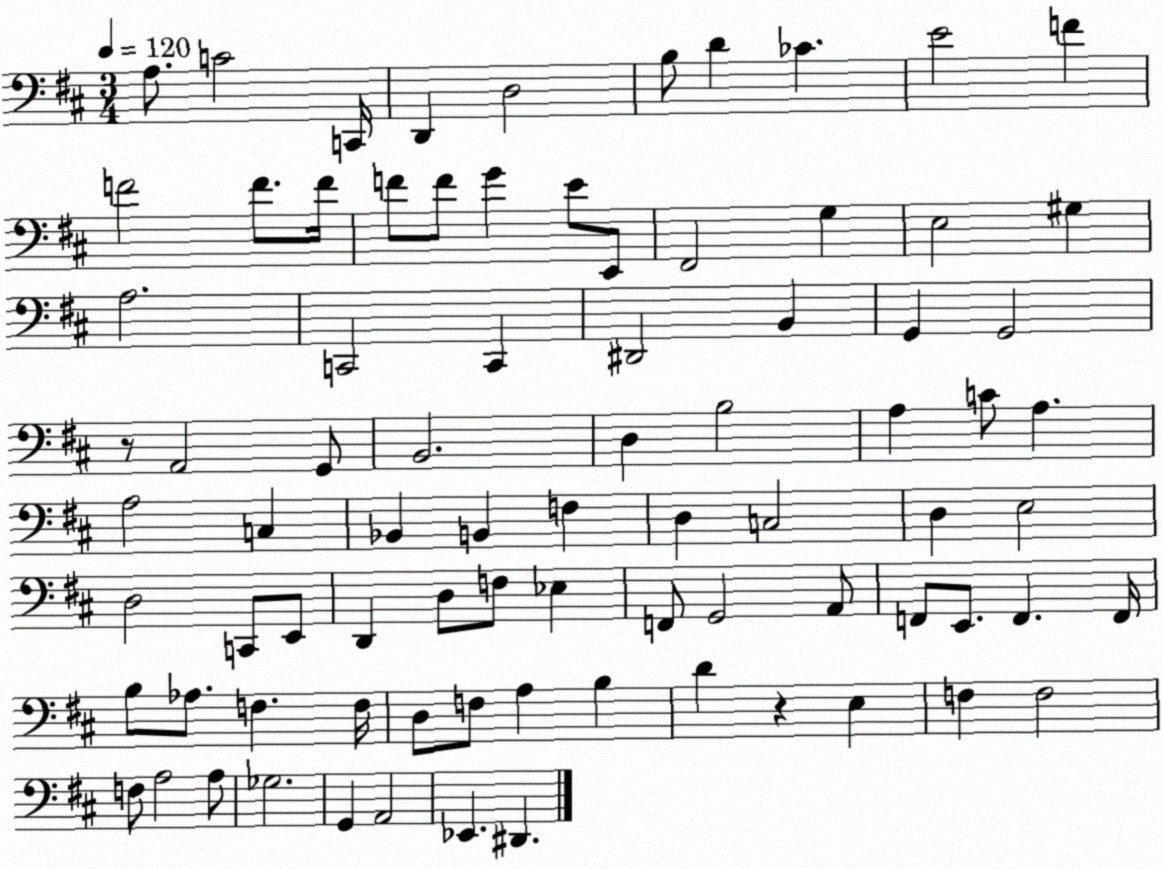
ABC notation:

X:1
T:
M:3/4
L:1/8
Q:1/4=120
K:D clef=bass
A,3/2 =C4 =C,,/2 | D,,2 D,4 | B, D2 _C3 | E4 =F2 |
=F4 =F3/2 =F/2 | =F =F G2 E E,, | F,,4 G,2 | E,4 ^G,2 |
A,6 | =C,,4 =C,,2 | ^D,,4 B,,2 | G,,2 G,,4 |
z A,,4 G,, | B,,6 | D,2 B,4 | A,2 =C A,3 |
A,4 =C,2 | _B,,2 =B,,2 =F,2 | D,2 =C,4 | D,2 E,4 |
D,4 =C,, E,, | D,,2 D, =F, _E,2 | =F,, G,,4 A,, | =F,, E,,3/2 =F,,3 =F,,/2 |
B, _A,3/2 =F,3 =F,/2 | D, =F, A,2 B,2 | D2 z2 E,2 | =F,2 =F,4 |
=F, A,4 A, | _G,6 | G,,2 A,,4 | _E,,3 ^D,,3 |]